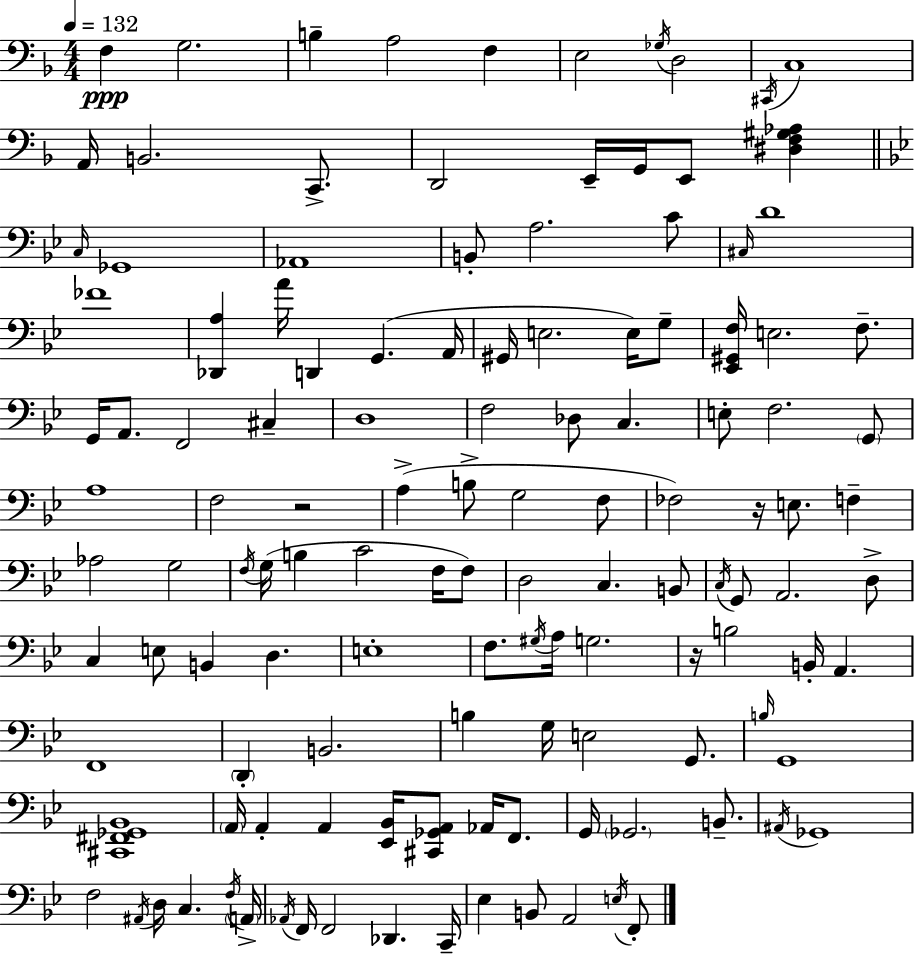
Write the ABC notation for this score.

X:1
T:
M:4/4
L:1/8
Q:1/4=132
K:Dm clef=bass
!ppp!F,2 G,6 | !tenuto!=B,2 A,4 F,2 | E,4 {/_G,/2} D,4 | {/^C,,/2} =C,8 |
A,,/2 =B,,6 !accent!C,,3/2 | D,,4 !tenuto!E,,/2 G,,/2 E,, [^D,F,^G,_A,]2 ||
K:Bb clef=bass
{C,/2} _G,,8 | _A,,8 | .=B,, A,6 C | {^C,/2} D8 |
_F8 | [_D,,A,]2 A/2 =D,,2 (G,,3 A,,/2 | ^G,,/2 =E,6 =E,/2) !tenuto!=G, | [E,,^G,,F,]/2 =E,6 !tenuto!F,3/2 |
G,,/2 A,,3/2 F,,4 !tenuto!^C,2 | D,8 | F,4 _D, C,3 | .=E, F,6 G,, |
A,8 | F,4 z4 | (!accent!A,2 !accent!=B, G,4 F, | _F,4) z/2 =E,3/2 !tenuto!=F,2 |
_A,4 G,4 | {/F,/2} (G,/2 =B,2 C4 F,/2 F,) | D,4 C,3 =B,, | {/C,/2} G,, A,,6 !accent!D, |
C,2 =E, =B,,2 D,3 | .=E,8 | F,3/2 {/^G,/2} A,/2 =G,6 | z/2 =B,4 .=B,,/2 A,,3 |
F,,8 | .D,,2 =B,,6 | =B,2 G,/2 =E,4 G,,3/2 | {=B,/2} G,,8 |
[^C,,^F,,_G,,B,,]8 | A,,/2 .A,,2 A,,2 [E,,B,,]/2 [^C,,_G,,A,,] _A,,/2 F,,3/2 | G,,/2 _G,,6 !tenuto!=B,,3/2 | {/^A,,/2} _G,,8 |
F,4 {/^A,,/2} D,/2 C,3 {/F,/2} !accent!=A,,/2 | {/_A,,/2} F,,/2 F,,4 _D,,3 !tenuto!C,,/2 | E,2 =B,, A,,4 {/=E,/2} .F,, |]